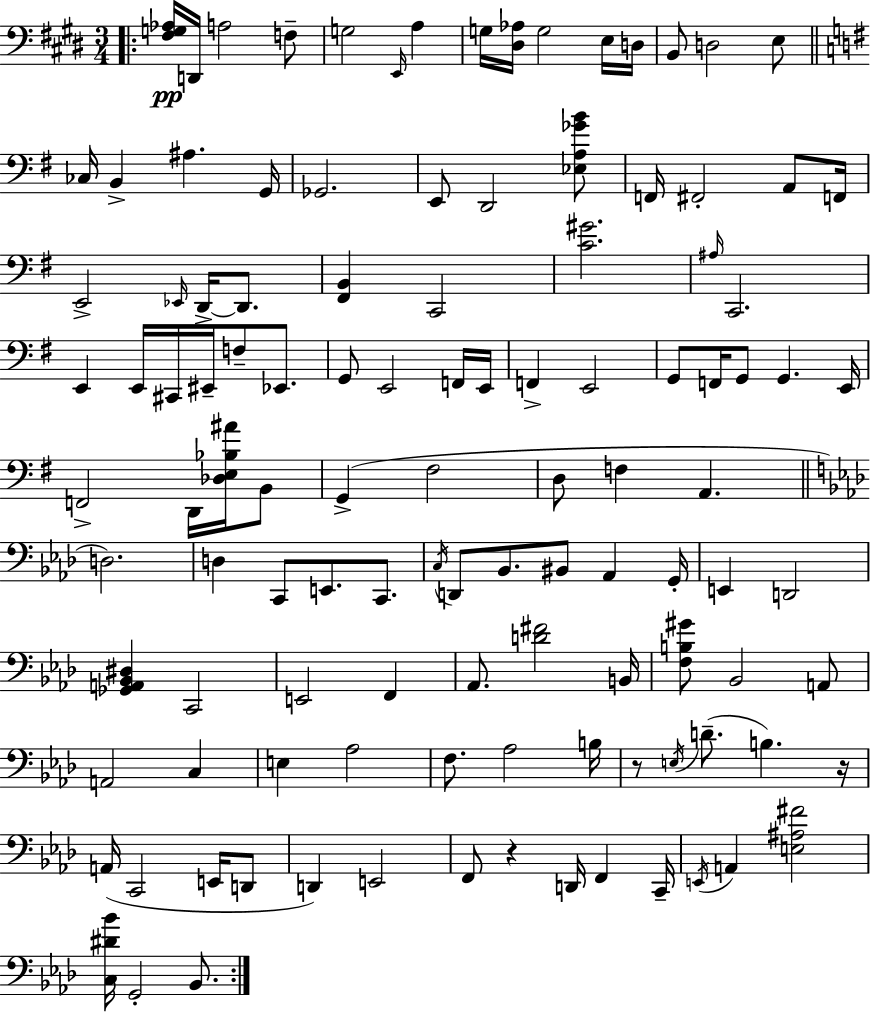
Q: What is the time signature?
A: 3/4